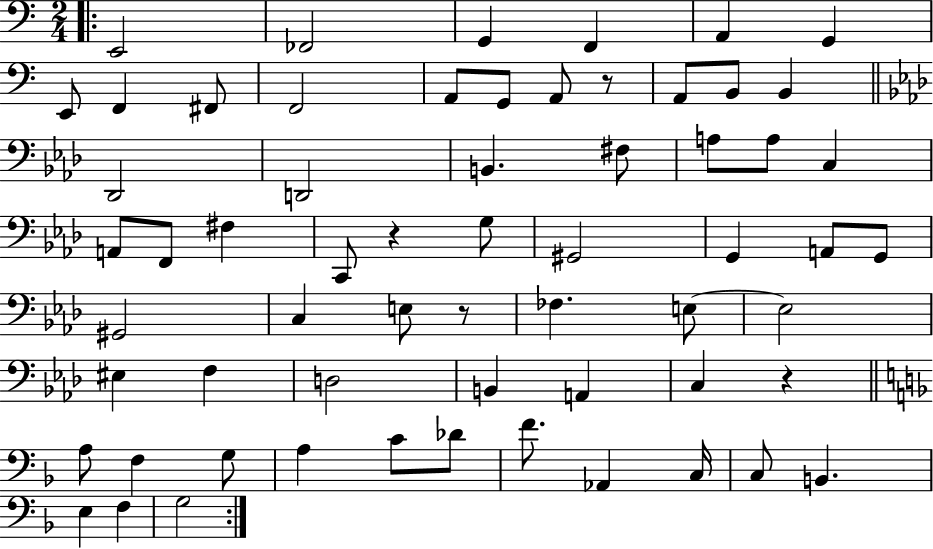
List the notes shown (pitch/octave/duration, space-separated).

E2/h Fb2/h G2/q F2/q A2/q G2/q E2/e F2/q F#2/e F2/h A2/e G2/e A2/e R/e A2/e B2/e B2/q Db2/h D2/h B2/q. F#3/e A3/e A3/e C3/q A2/e F2/e F#3/q C2/e R/q G3/e G#2/h G2/q A2/e G2/e G#2/h C3/q E3/e R/e Fb3/q. E3/e E3/h E#3/q F3/q D3/h B2/q A2/q C3/q R/q A3/e F3/q G3/e A3/q C4/e Db4/e F4/e. Ab2/q C3/s C3/e B2/q. E3/q F3/q G3/h